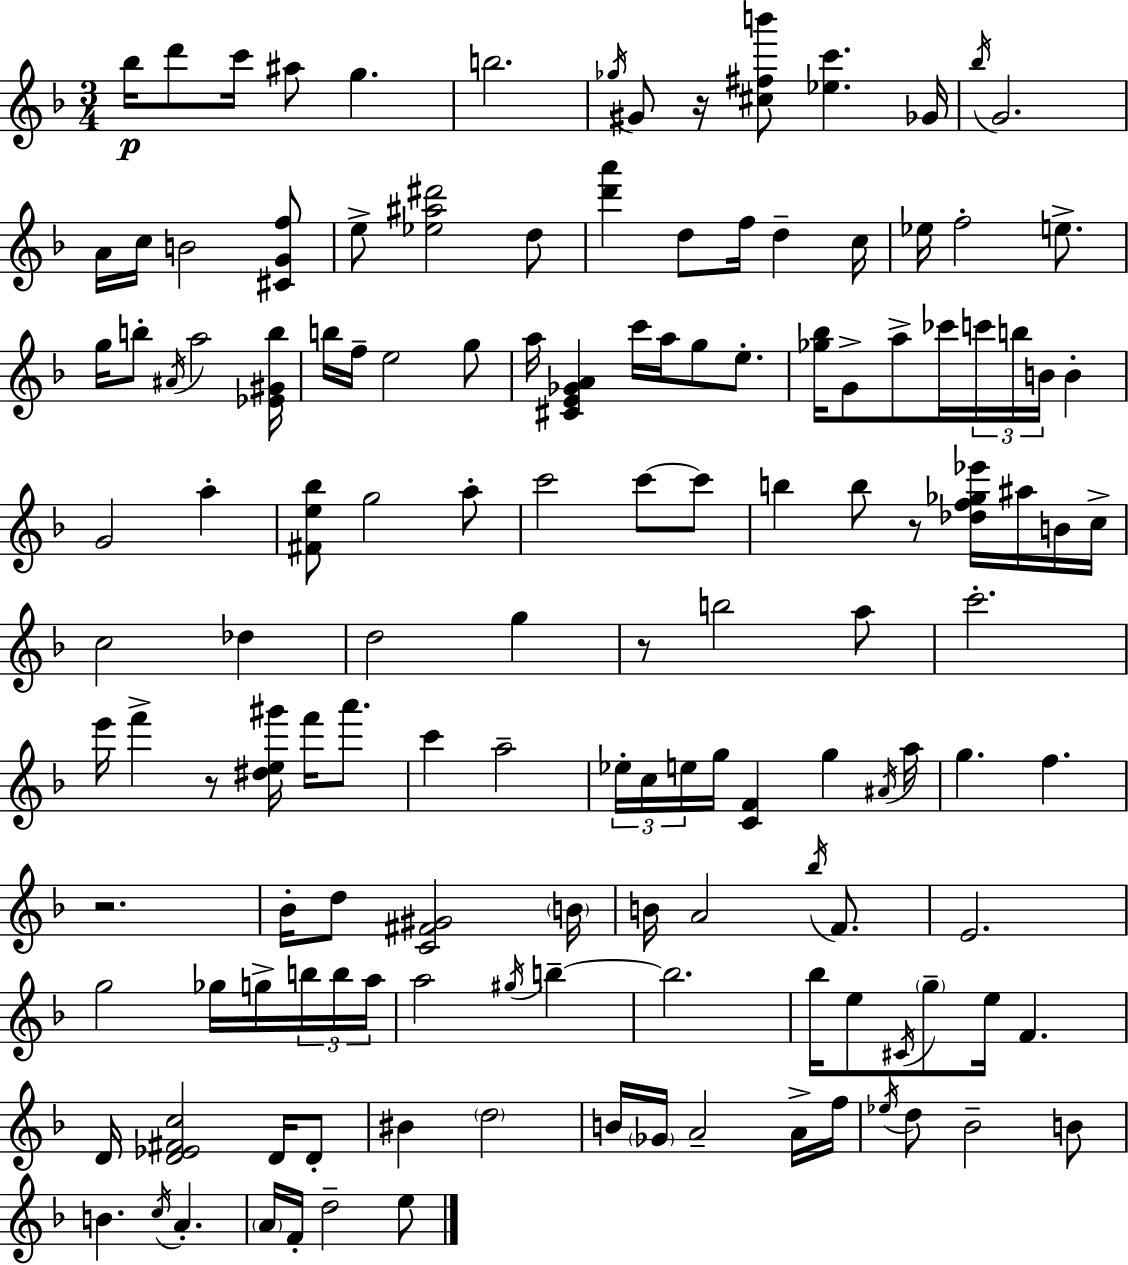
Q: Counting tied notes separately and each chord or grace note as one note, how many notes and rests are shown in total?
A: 141